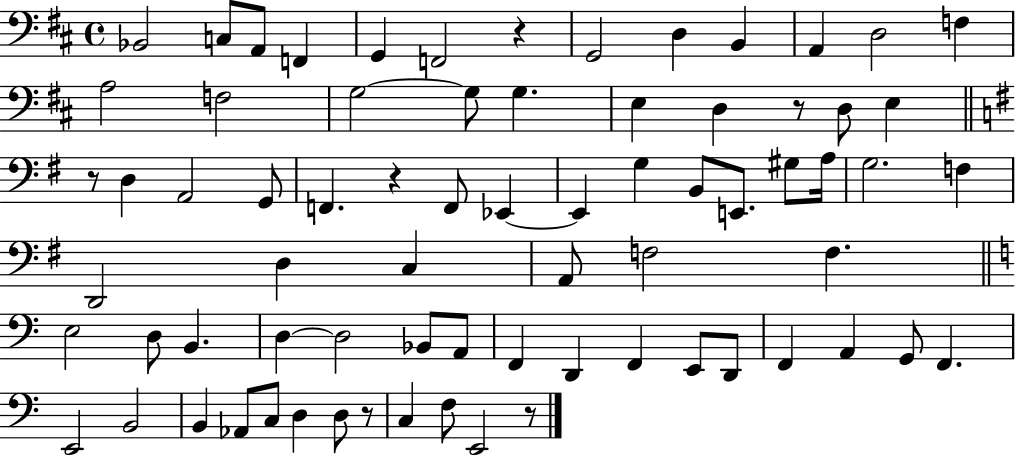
X:1
T:
M:C
L:1/8
K:D clef=bass
_B,,4 =C, A,, =F,,2 | G,,2 =F,,4 z2 | G,,4 D,2 B,,2 | A,,2 D,4 =F,2 |
A,4 =F,4 | G,4- G, G,3 | E,2 D,2 z D, E,2 ||
K:G clef=bass
z D,2 A,,4 G,, | =F,,3 z2 =F,, _E,,2- | _E,,2 G,2 B,, =E,,3/2 ^G, A,/2 | G,6 =F,2 |
D,,4 D,2 C,2 | A,, =F,4 =F,3 ||
K:C clef=bass
E,4 D, B,,3 | D,2- D,4 _B,, A,, | F,,2 D,,2 F,,2 E,, D,, | F,,2 A,,2 G,, F,,3 |
E,,4 B,,4 | B,,2 _A,, C, D,2 D, z | C,2 F, E,,4 z |]